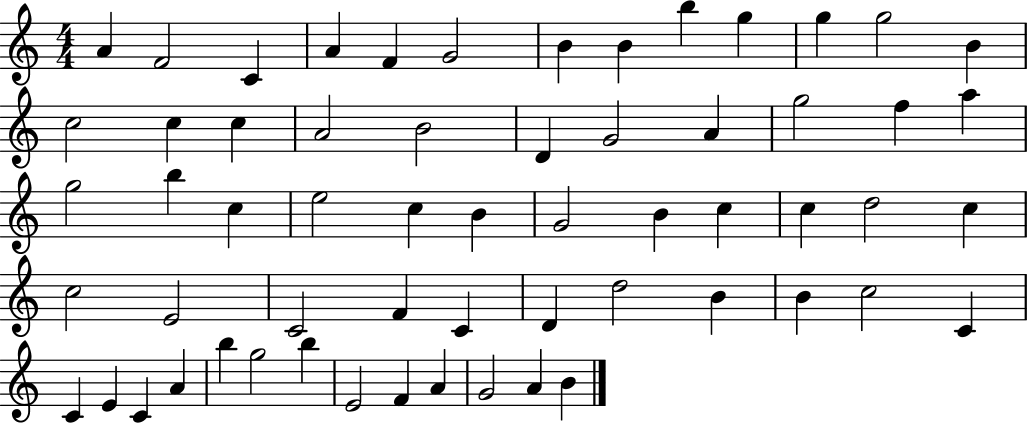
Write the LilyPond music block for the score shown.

{
  \clef treble
  \numericTimeSignature
  \time 4/4
  \key c \major
  a'4 f'2 c'4 | a'4 f'4 g'2 | b'4 b'4 b''4 g''4 | g''4 g''2 b'4 | \break c''2 c''4 c''4 | a'2 b'2 | d'4 g'2 a'4 | g''2 f''4 a''4 | \break g''2 b''4 c''4 | e''2 c''4 b'4 | g'2 b'4 c''4 | c''4 d''2 c''4 | \break c''2 e'2 | c'2 f'4 c'4 | d'4 d''2 b'4 | b'4 c''2 c'4 | \break c'4 e'4 c'4 a'4 | b''4 g''2 b''4 | e'2 f'4 a'4 | g'2 a'4 b'4 | \break \bar "|."
}